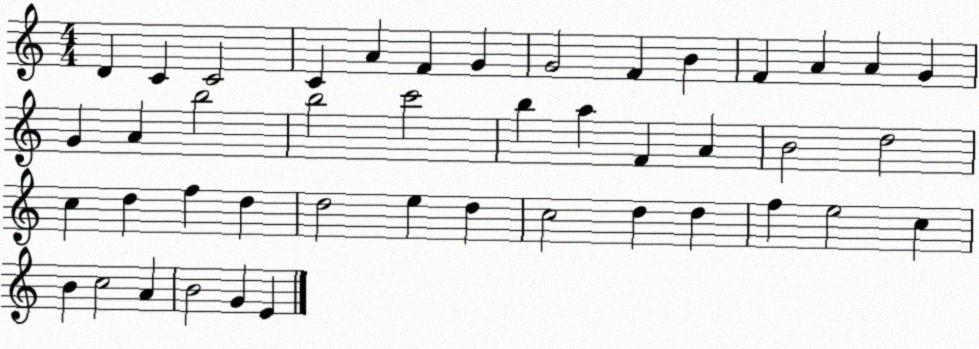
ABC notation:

X:1
T:
M:4/4
L:1/8
K:C
D2 C2 C4 | C2 A2 F2 G2 | G4 F2 B2 | F2 A2 A2 G2 |
G2 A2 b4 | b4 c'4 | b2 a2 F2 A2 | B4 d4 |
c2 d2 f2 d2 | d4 e2 d2 | c4 d2 d2 | f2 e4 c2 |
B2 c4 A2 | B4 G2 E2 |]